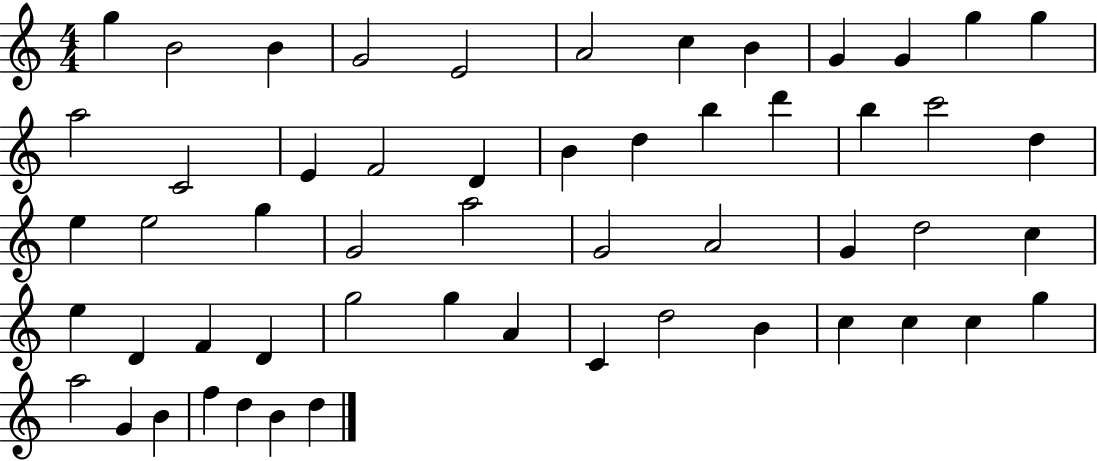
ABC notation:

X:1
T:
M:4/4
L:1/8
K:C
g2 B4 B2 | G4 E4 | A4 c2 B2 | G2 G2 g2 g2 |
a4 C4 | E2 F4 D2 | B2 d2 b2 d'2 | b2 c'4 d2 |
e2 e4 g2 | G4 a4 | G4 A4 | G2 d4 c2 |
e2 D2 F2 D2 | g4 g2 A2 | C2 d4 B2 | c2 c2 c2 g2 |
a4 G2 B2 | f2 d2 B2 d2 |]